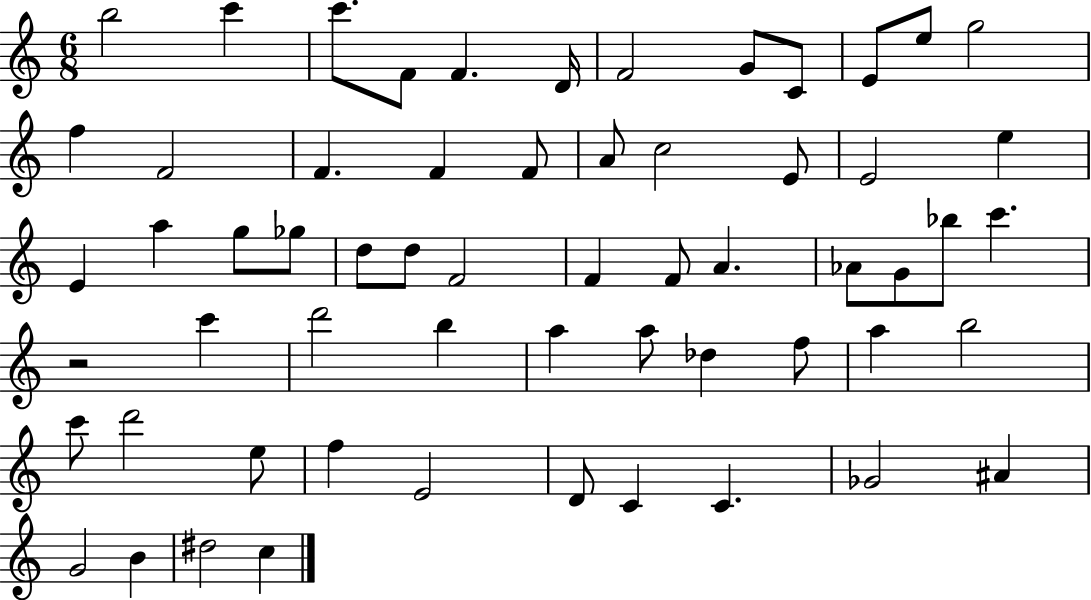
{
  \clef treble
  \numericTimeSignature
  \time 6/8
  \key c \major
  b''2 c'''4 | c'''8. f'8 f'4. d'16 | f'2 g'8 c'8 | e'8 e''8 g''2 | \break f''4 f'2 | f'4. f'4 f'8 | a'8 c''2 e'8 | e'2 e''4 | \break e'4 a''4 g''8 ges''8 | d''8 d''8 f'2 | f'4 f'8 a'4. | aes'8 g'8 bes''8 c'''4. | \break r2 c'''4 | d'''2 b''4 | a''4 a''8 des''4 f''8 | a''4 b''2 | \break c'''8 d'''2 e''8 | f''4 e'2 | d'8 c'4 c'4. | ges'2 ais'4 | \break g'2 b'4 | dis''2 c''4 | \bar "|."
}